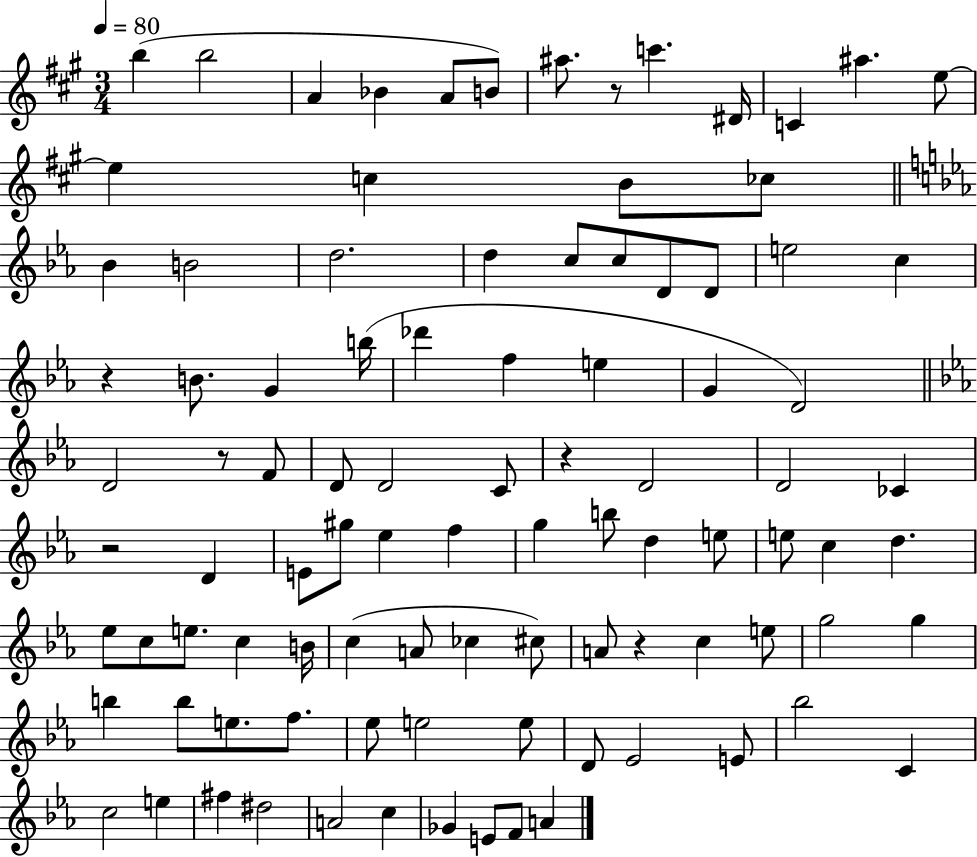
B5/q B5/h A4/q Bb4/q A4/e B4/e A#5/e. R/e C6/q. D#4/s C4/q A#5/q. E5/e E5/q C5/q B4/e Cb5/e Bb4/q B4/h D5/h. D5/q C5/e C5/e D4/e D4/e E5/h C5/q R/q B4/e. G4/q B5/s Db6/q F5/q E5/q G4/q D4/h D4/h R/e F4/e D4/e D4/h C4/e R/q D4/h D4/h Cb4/q R/h D4/q E4/e G#5/e Eb5/q F5/q G5/q B5/e D5/q E5/e E5/e C5/q D5/q. Eb5/e C5/e E5/e. C5/q B4/s C5/q A4/e Cb5/q C#5/e A4/e R/q C5/q E5/e G5/h G5/q B5/q B5/e E5/e. F5/e. Eb5/e E5/h E5/e D4/e Eb4/h E4/e Bb5/h C4/q C5/h E5/q F#5/q D#5/h A4/h C5/q Gb4/q E4/e F4/e A4/q